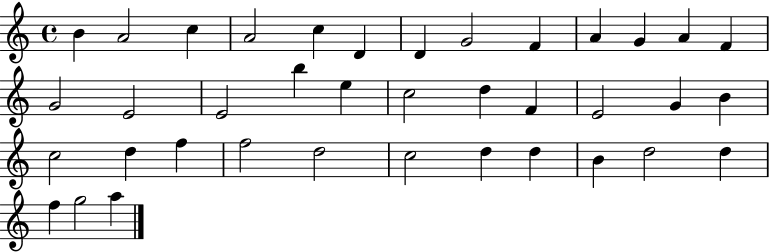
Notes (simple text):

B4/q A4/h C5/q A4/h C5/q D4/q D4/q G4/h F4/q A4/q G4/q A4/q F4/q G4/h E4/h E4/h B5/q E5/q C5/h D5/q F4/q E4/h G4/q B4/q C5/h D5/q F5/q F5/h D5/h C5/h D5/q D5/q B4/q D5/h D5/q F5/q G5/h A5/q